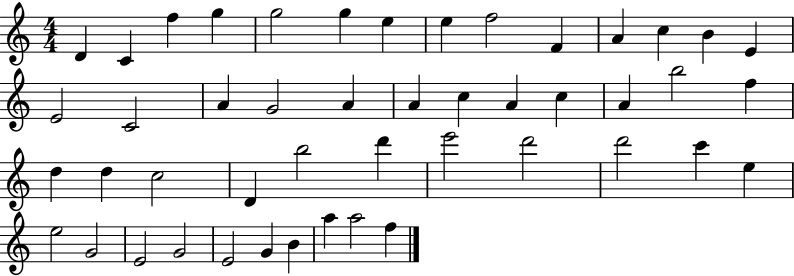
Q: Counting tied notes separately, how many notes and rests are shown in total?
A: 47